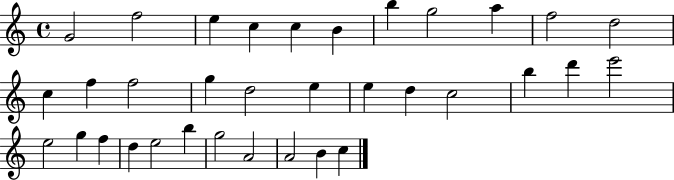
X:1
T:
M:C
L:1/8
K:C
G4 f4 | e2 c2 c2 B2 | b2 g4 a2 | f4 d4 |
c2 f2 f4 | g2 d4 e2 | e2 d2 c4 | b2 d'2 e'4 |
e4 g2 f2 | d2 e4 b2 | g4 A4 | A4 B2 c2 |]